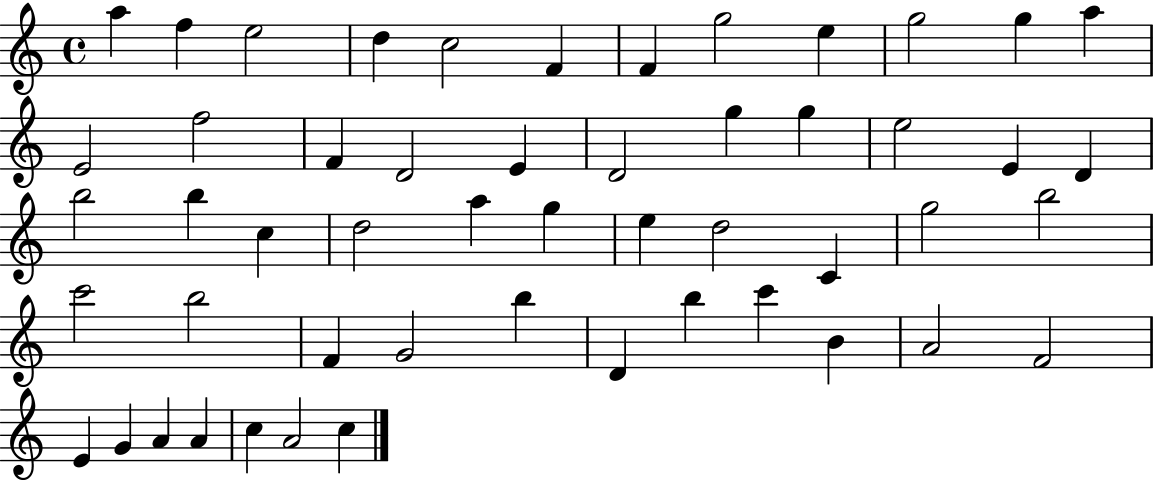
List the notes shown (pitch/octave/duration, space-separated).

A5/q F5/q E5/h D5/q C5/h F4/q F4/q G5/h E5/q G5/h G5/q A5/q E4/h F5/h F4/q D4/h E4/q D4/h G5/q G5/q E5/h E4/q D4/q B5/h B5/q C5/q D5/h A5/q G5/q E5/q D5/h C4/q G5/h B5/h C6/h B5/h F4/q G4/h B5/q D4/q B5/q C6/q B4/q A4/h F4/h E4/q G4/q A4/q A4/q C5/q A4/h C5/q